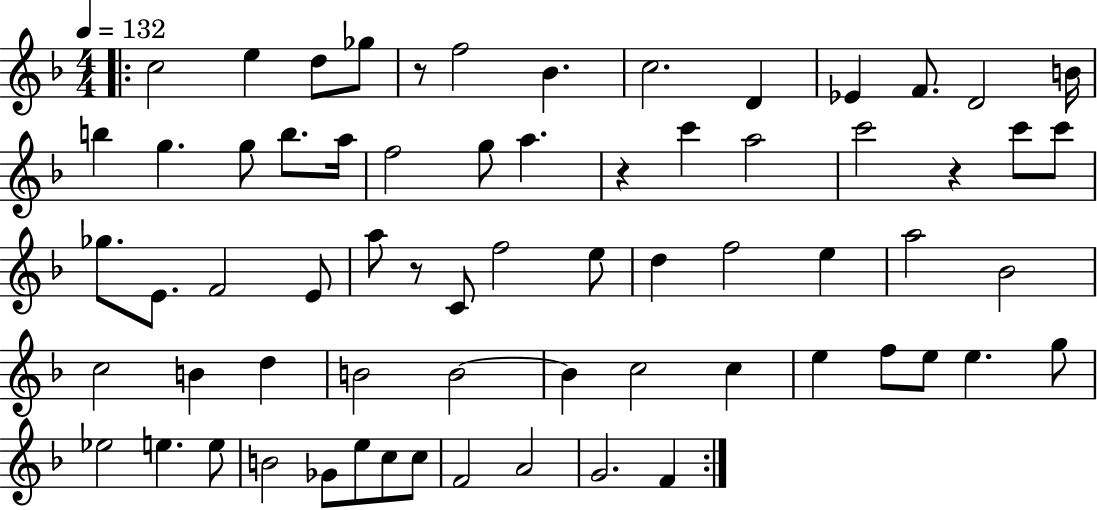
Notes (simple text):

C5/h E5/q D5/e Gb5/e R/e F5/h Bb4/q. C5/h. D4/q Eb4/q F4/e. D4/h B4/s B5/q G5/q. G5/e B5/e. A5/s F5/h G5/e A5/q. R/q C6/q A5/h C6/h R/q C6/e C6/e Gb5/e. E4/e. F4/h E4/e A5/e R/e C4/e F5/h E5/e D5/q F5/h E5/q A5/h Bb4/h C5/h B4/q D5/q B4/h B4/h B4/q C5/h C5/q E5/q F5/e E5/e E5/q. G5/e Eb5/h E5/q. E5/e B4/h Gb4/e E5/e C5/e C5/e F4/h A4/h G4/h. F4/q